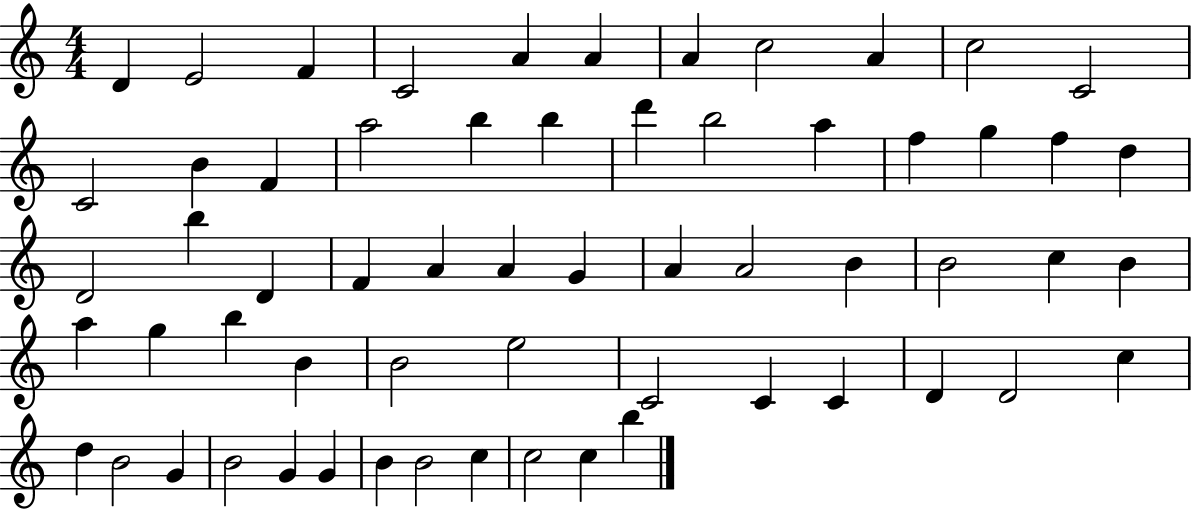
X:1
T:
M:4/4
L:1/8
K:C
D2 E4 F2 | C4 A2 A2 | A2 c4 A2 | c4 C4 |
C4 B2 F2 | a4 b2 b2 | d'2 b4 a2 | f2 g2 f2 d2 |
D4 b2 D2 | F2 A2 A2 G2 | A2 A4 B2 | B4 c2 B2 |
a2 g2 b2 B2 | B4 e4 | C4 C2 C2 | D2 D4 c2 |
d2 B4 G2 | B4 G2 G2 | B2 B4 c2 | c4 c2 b2 |]